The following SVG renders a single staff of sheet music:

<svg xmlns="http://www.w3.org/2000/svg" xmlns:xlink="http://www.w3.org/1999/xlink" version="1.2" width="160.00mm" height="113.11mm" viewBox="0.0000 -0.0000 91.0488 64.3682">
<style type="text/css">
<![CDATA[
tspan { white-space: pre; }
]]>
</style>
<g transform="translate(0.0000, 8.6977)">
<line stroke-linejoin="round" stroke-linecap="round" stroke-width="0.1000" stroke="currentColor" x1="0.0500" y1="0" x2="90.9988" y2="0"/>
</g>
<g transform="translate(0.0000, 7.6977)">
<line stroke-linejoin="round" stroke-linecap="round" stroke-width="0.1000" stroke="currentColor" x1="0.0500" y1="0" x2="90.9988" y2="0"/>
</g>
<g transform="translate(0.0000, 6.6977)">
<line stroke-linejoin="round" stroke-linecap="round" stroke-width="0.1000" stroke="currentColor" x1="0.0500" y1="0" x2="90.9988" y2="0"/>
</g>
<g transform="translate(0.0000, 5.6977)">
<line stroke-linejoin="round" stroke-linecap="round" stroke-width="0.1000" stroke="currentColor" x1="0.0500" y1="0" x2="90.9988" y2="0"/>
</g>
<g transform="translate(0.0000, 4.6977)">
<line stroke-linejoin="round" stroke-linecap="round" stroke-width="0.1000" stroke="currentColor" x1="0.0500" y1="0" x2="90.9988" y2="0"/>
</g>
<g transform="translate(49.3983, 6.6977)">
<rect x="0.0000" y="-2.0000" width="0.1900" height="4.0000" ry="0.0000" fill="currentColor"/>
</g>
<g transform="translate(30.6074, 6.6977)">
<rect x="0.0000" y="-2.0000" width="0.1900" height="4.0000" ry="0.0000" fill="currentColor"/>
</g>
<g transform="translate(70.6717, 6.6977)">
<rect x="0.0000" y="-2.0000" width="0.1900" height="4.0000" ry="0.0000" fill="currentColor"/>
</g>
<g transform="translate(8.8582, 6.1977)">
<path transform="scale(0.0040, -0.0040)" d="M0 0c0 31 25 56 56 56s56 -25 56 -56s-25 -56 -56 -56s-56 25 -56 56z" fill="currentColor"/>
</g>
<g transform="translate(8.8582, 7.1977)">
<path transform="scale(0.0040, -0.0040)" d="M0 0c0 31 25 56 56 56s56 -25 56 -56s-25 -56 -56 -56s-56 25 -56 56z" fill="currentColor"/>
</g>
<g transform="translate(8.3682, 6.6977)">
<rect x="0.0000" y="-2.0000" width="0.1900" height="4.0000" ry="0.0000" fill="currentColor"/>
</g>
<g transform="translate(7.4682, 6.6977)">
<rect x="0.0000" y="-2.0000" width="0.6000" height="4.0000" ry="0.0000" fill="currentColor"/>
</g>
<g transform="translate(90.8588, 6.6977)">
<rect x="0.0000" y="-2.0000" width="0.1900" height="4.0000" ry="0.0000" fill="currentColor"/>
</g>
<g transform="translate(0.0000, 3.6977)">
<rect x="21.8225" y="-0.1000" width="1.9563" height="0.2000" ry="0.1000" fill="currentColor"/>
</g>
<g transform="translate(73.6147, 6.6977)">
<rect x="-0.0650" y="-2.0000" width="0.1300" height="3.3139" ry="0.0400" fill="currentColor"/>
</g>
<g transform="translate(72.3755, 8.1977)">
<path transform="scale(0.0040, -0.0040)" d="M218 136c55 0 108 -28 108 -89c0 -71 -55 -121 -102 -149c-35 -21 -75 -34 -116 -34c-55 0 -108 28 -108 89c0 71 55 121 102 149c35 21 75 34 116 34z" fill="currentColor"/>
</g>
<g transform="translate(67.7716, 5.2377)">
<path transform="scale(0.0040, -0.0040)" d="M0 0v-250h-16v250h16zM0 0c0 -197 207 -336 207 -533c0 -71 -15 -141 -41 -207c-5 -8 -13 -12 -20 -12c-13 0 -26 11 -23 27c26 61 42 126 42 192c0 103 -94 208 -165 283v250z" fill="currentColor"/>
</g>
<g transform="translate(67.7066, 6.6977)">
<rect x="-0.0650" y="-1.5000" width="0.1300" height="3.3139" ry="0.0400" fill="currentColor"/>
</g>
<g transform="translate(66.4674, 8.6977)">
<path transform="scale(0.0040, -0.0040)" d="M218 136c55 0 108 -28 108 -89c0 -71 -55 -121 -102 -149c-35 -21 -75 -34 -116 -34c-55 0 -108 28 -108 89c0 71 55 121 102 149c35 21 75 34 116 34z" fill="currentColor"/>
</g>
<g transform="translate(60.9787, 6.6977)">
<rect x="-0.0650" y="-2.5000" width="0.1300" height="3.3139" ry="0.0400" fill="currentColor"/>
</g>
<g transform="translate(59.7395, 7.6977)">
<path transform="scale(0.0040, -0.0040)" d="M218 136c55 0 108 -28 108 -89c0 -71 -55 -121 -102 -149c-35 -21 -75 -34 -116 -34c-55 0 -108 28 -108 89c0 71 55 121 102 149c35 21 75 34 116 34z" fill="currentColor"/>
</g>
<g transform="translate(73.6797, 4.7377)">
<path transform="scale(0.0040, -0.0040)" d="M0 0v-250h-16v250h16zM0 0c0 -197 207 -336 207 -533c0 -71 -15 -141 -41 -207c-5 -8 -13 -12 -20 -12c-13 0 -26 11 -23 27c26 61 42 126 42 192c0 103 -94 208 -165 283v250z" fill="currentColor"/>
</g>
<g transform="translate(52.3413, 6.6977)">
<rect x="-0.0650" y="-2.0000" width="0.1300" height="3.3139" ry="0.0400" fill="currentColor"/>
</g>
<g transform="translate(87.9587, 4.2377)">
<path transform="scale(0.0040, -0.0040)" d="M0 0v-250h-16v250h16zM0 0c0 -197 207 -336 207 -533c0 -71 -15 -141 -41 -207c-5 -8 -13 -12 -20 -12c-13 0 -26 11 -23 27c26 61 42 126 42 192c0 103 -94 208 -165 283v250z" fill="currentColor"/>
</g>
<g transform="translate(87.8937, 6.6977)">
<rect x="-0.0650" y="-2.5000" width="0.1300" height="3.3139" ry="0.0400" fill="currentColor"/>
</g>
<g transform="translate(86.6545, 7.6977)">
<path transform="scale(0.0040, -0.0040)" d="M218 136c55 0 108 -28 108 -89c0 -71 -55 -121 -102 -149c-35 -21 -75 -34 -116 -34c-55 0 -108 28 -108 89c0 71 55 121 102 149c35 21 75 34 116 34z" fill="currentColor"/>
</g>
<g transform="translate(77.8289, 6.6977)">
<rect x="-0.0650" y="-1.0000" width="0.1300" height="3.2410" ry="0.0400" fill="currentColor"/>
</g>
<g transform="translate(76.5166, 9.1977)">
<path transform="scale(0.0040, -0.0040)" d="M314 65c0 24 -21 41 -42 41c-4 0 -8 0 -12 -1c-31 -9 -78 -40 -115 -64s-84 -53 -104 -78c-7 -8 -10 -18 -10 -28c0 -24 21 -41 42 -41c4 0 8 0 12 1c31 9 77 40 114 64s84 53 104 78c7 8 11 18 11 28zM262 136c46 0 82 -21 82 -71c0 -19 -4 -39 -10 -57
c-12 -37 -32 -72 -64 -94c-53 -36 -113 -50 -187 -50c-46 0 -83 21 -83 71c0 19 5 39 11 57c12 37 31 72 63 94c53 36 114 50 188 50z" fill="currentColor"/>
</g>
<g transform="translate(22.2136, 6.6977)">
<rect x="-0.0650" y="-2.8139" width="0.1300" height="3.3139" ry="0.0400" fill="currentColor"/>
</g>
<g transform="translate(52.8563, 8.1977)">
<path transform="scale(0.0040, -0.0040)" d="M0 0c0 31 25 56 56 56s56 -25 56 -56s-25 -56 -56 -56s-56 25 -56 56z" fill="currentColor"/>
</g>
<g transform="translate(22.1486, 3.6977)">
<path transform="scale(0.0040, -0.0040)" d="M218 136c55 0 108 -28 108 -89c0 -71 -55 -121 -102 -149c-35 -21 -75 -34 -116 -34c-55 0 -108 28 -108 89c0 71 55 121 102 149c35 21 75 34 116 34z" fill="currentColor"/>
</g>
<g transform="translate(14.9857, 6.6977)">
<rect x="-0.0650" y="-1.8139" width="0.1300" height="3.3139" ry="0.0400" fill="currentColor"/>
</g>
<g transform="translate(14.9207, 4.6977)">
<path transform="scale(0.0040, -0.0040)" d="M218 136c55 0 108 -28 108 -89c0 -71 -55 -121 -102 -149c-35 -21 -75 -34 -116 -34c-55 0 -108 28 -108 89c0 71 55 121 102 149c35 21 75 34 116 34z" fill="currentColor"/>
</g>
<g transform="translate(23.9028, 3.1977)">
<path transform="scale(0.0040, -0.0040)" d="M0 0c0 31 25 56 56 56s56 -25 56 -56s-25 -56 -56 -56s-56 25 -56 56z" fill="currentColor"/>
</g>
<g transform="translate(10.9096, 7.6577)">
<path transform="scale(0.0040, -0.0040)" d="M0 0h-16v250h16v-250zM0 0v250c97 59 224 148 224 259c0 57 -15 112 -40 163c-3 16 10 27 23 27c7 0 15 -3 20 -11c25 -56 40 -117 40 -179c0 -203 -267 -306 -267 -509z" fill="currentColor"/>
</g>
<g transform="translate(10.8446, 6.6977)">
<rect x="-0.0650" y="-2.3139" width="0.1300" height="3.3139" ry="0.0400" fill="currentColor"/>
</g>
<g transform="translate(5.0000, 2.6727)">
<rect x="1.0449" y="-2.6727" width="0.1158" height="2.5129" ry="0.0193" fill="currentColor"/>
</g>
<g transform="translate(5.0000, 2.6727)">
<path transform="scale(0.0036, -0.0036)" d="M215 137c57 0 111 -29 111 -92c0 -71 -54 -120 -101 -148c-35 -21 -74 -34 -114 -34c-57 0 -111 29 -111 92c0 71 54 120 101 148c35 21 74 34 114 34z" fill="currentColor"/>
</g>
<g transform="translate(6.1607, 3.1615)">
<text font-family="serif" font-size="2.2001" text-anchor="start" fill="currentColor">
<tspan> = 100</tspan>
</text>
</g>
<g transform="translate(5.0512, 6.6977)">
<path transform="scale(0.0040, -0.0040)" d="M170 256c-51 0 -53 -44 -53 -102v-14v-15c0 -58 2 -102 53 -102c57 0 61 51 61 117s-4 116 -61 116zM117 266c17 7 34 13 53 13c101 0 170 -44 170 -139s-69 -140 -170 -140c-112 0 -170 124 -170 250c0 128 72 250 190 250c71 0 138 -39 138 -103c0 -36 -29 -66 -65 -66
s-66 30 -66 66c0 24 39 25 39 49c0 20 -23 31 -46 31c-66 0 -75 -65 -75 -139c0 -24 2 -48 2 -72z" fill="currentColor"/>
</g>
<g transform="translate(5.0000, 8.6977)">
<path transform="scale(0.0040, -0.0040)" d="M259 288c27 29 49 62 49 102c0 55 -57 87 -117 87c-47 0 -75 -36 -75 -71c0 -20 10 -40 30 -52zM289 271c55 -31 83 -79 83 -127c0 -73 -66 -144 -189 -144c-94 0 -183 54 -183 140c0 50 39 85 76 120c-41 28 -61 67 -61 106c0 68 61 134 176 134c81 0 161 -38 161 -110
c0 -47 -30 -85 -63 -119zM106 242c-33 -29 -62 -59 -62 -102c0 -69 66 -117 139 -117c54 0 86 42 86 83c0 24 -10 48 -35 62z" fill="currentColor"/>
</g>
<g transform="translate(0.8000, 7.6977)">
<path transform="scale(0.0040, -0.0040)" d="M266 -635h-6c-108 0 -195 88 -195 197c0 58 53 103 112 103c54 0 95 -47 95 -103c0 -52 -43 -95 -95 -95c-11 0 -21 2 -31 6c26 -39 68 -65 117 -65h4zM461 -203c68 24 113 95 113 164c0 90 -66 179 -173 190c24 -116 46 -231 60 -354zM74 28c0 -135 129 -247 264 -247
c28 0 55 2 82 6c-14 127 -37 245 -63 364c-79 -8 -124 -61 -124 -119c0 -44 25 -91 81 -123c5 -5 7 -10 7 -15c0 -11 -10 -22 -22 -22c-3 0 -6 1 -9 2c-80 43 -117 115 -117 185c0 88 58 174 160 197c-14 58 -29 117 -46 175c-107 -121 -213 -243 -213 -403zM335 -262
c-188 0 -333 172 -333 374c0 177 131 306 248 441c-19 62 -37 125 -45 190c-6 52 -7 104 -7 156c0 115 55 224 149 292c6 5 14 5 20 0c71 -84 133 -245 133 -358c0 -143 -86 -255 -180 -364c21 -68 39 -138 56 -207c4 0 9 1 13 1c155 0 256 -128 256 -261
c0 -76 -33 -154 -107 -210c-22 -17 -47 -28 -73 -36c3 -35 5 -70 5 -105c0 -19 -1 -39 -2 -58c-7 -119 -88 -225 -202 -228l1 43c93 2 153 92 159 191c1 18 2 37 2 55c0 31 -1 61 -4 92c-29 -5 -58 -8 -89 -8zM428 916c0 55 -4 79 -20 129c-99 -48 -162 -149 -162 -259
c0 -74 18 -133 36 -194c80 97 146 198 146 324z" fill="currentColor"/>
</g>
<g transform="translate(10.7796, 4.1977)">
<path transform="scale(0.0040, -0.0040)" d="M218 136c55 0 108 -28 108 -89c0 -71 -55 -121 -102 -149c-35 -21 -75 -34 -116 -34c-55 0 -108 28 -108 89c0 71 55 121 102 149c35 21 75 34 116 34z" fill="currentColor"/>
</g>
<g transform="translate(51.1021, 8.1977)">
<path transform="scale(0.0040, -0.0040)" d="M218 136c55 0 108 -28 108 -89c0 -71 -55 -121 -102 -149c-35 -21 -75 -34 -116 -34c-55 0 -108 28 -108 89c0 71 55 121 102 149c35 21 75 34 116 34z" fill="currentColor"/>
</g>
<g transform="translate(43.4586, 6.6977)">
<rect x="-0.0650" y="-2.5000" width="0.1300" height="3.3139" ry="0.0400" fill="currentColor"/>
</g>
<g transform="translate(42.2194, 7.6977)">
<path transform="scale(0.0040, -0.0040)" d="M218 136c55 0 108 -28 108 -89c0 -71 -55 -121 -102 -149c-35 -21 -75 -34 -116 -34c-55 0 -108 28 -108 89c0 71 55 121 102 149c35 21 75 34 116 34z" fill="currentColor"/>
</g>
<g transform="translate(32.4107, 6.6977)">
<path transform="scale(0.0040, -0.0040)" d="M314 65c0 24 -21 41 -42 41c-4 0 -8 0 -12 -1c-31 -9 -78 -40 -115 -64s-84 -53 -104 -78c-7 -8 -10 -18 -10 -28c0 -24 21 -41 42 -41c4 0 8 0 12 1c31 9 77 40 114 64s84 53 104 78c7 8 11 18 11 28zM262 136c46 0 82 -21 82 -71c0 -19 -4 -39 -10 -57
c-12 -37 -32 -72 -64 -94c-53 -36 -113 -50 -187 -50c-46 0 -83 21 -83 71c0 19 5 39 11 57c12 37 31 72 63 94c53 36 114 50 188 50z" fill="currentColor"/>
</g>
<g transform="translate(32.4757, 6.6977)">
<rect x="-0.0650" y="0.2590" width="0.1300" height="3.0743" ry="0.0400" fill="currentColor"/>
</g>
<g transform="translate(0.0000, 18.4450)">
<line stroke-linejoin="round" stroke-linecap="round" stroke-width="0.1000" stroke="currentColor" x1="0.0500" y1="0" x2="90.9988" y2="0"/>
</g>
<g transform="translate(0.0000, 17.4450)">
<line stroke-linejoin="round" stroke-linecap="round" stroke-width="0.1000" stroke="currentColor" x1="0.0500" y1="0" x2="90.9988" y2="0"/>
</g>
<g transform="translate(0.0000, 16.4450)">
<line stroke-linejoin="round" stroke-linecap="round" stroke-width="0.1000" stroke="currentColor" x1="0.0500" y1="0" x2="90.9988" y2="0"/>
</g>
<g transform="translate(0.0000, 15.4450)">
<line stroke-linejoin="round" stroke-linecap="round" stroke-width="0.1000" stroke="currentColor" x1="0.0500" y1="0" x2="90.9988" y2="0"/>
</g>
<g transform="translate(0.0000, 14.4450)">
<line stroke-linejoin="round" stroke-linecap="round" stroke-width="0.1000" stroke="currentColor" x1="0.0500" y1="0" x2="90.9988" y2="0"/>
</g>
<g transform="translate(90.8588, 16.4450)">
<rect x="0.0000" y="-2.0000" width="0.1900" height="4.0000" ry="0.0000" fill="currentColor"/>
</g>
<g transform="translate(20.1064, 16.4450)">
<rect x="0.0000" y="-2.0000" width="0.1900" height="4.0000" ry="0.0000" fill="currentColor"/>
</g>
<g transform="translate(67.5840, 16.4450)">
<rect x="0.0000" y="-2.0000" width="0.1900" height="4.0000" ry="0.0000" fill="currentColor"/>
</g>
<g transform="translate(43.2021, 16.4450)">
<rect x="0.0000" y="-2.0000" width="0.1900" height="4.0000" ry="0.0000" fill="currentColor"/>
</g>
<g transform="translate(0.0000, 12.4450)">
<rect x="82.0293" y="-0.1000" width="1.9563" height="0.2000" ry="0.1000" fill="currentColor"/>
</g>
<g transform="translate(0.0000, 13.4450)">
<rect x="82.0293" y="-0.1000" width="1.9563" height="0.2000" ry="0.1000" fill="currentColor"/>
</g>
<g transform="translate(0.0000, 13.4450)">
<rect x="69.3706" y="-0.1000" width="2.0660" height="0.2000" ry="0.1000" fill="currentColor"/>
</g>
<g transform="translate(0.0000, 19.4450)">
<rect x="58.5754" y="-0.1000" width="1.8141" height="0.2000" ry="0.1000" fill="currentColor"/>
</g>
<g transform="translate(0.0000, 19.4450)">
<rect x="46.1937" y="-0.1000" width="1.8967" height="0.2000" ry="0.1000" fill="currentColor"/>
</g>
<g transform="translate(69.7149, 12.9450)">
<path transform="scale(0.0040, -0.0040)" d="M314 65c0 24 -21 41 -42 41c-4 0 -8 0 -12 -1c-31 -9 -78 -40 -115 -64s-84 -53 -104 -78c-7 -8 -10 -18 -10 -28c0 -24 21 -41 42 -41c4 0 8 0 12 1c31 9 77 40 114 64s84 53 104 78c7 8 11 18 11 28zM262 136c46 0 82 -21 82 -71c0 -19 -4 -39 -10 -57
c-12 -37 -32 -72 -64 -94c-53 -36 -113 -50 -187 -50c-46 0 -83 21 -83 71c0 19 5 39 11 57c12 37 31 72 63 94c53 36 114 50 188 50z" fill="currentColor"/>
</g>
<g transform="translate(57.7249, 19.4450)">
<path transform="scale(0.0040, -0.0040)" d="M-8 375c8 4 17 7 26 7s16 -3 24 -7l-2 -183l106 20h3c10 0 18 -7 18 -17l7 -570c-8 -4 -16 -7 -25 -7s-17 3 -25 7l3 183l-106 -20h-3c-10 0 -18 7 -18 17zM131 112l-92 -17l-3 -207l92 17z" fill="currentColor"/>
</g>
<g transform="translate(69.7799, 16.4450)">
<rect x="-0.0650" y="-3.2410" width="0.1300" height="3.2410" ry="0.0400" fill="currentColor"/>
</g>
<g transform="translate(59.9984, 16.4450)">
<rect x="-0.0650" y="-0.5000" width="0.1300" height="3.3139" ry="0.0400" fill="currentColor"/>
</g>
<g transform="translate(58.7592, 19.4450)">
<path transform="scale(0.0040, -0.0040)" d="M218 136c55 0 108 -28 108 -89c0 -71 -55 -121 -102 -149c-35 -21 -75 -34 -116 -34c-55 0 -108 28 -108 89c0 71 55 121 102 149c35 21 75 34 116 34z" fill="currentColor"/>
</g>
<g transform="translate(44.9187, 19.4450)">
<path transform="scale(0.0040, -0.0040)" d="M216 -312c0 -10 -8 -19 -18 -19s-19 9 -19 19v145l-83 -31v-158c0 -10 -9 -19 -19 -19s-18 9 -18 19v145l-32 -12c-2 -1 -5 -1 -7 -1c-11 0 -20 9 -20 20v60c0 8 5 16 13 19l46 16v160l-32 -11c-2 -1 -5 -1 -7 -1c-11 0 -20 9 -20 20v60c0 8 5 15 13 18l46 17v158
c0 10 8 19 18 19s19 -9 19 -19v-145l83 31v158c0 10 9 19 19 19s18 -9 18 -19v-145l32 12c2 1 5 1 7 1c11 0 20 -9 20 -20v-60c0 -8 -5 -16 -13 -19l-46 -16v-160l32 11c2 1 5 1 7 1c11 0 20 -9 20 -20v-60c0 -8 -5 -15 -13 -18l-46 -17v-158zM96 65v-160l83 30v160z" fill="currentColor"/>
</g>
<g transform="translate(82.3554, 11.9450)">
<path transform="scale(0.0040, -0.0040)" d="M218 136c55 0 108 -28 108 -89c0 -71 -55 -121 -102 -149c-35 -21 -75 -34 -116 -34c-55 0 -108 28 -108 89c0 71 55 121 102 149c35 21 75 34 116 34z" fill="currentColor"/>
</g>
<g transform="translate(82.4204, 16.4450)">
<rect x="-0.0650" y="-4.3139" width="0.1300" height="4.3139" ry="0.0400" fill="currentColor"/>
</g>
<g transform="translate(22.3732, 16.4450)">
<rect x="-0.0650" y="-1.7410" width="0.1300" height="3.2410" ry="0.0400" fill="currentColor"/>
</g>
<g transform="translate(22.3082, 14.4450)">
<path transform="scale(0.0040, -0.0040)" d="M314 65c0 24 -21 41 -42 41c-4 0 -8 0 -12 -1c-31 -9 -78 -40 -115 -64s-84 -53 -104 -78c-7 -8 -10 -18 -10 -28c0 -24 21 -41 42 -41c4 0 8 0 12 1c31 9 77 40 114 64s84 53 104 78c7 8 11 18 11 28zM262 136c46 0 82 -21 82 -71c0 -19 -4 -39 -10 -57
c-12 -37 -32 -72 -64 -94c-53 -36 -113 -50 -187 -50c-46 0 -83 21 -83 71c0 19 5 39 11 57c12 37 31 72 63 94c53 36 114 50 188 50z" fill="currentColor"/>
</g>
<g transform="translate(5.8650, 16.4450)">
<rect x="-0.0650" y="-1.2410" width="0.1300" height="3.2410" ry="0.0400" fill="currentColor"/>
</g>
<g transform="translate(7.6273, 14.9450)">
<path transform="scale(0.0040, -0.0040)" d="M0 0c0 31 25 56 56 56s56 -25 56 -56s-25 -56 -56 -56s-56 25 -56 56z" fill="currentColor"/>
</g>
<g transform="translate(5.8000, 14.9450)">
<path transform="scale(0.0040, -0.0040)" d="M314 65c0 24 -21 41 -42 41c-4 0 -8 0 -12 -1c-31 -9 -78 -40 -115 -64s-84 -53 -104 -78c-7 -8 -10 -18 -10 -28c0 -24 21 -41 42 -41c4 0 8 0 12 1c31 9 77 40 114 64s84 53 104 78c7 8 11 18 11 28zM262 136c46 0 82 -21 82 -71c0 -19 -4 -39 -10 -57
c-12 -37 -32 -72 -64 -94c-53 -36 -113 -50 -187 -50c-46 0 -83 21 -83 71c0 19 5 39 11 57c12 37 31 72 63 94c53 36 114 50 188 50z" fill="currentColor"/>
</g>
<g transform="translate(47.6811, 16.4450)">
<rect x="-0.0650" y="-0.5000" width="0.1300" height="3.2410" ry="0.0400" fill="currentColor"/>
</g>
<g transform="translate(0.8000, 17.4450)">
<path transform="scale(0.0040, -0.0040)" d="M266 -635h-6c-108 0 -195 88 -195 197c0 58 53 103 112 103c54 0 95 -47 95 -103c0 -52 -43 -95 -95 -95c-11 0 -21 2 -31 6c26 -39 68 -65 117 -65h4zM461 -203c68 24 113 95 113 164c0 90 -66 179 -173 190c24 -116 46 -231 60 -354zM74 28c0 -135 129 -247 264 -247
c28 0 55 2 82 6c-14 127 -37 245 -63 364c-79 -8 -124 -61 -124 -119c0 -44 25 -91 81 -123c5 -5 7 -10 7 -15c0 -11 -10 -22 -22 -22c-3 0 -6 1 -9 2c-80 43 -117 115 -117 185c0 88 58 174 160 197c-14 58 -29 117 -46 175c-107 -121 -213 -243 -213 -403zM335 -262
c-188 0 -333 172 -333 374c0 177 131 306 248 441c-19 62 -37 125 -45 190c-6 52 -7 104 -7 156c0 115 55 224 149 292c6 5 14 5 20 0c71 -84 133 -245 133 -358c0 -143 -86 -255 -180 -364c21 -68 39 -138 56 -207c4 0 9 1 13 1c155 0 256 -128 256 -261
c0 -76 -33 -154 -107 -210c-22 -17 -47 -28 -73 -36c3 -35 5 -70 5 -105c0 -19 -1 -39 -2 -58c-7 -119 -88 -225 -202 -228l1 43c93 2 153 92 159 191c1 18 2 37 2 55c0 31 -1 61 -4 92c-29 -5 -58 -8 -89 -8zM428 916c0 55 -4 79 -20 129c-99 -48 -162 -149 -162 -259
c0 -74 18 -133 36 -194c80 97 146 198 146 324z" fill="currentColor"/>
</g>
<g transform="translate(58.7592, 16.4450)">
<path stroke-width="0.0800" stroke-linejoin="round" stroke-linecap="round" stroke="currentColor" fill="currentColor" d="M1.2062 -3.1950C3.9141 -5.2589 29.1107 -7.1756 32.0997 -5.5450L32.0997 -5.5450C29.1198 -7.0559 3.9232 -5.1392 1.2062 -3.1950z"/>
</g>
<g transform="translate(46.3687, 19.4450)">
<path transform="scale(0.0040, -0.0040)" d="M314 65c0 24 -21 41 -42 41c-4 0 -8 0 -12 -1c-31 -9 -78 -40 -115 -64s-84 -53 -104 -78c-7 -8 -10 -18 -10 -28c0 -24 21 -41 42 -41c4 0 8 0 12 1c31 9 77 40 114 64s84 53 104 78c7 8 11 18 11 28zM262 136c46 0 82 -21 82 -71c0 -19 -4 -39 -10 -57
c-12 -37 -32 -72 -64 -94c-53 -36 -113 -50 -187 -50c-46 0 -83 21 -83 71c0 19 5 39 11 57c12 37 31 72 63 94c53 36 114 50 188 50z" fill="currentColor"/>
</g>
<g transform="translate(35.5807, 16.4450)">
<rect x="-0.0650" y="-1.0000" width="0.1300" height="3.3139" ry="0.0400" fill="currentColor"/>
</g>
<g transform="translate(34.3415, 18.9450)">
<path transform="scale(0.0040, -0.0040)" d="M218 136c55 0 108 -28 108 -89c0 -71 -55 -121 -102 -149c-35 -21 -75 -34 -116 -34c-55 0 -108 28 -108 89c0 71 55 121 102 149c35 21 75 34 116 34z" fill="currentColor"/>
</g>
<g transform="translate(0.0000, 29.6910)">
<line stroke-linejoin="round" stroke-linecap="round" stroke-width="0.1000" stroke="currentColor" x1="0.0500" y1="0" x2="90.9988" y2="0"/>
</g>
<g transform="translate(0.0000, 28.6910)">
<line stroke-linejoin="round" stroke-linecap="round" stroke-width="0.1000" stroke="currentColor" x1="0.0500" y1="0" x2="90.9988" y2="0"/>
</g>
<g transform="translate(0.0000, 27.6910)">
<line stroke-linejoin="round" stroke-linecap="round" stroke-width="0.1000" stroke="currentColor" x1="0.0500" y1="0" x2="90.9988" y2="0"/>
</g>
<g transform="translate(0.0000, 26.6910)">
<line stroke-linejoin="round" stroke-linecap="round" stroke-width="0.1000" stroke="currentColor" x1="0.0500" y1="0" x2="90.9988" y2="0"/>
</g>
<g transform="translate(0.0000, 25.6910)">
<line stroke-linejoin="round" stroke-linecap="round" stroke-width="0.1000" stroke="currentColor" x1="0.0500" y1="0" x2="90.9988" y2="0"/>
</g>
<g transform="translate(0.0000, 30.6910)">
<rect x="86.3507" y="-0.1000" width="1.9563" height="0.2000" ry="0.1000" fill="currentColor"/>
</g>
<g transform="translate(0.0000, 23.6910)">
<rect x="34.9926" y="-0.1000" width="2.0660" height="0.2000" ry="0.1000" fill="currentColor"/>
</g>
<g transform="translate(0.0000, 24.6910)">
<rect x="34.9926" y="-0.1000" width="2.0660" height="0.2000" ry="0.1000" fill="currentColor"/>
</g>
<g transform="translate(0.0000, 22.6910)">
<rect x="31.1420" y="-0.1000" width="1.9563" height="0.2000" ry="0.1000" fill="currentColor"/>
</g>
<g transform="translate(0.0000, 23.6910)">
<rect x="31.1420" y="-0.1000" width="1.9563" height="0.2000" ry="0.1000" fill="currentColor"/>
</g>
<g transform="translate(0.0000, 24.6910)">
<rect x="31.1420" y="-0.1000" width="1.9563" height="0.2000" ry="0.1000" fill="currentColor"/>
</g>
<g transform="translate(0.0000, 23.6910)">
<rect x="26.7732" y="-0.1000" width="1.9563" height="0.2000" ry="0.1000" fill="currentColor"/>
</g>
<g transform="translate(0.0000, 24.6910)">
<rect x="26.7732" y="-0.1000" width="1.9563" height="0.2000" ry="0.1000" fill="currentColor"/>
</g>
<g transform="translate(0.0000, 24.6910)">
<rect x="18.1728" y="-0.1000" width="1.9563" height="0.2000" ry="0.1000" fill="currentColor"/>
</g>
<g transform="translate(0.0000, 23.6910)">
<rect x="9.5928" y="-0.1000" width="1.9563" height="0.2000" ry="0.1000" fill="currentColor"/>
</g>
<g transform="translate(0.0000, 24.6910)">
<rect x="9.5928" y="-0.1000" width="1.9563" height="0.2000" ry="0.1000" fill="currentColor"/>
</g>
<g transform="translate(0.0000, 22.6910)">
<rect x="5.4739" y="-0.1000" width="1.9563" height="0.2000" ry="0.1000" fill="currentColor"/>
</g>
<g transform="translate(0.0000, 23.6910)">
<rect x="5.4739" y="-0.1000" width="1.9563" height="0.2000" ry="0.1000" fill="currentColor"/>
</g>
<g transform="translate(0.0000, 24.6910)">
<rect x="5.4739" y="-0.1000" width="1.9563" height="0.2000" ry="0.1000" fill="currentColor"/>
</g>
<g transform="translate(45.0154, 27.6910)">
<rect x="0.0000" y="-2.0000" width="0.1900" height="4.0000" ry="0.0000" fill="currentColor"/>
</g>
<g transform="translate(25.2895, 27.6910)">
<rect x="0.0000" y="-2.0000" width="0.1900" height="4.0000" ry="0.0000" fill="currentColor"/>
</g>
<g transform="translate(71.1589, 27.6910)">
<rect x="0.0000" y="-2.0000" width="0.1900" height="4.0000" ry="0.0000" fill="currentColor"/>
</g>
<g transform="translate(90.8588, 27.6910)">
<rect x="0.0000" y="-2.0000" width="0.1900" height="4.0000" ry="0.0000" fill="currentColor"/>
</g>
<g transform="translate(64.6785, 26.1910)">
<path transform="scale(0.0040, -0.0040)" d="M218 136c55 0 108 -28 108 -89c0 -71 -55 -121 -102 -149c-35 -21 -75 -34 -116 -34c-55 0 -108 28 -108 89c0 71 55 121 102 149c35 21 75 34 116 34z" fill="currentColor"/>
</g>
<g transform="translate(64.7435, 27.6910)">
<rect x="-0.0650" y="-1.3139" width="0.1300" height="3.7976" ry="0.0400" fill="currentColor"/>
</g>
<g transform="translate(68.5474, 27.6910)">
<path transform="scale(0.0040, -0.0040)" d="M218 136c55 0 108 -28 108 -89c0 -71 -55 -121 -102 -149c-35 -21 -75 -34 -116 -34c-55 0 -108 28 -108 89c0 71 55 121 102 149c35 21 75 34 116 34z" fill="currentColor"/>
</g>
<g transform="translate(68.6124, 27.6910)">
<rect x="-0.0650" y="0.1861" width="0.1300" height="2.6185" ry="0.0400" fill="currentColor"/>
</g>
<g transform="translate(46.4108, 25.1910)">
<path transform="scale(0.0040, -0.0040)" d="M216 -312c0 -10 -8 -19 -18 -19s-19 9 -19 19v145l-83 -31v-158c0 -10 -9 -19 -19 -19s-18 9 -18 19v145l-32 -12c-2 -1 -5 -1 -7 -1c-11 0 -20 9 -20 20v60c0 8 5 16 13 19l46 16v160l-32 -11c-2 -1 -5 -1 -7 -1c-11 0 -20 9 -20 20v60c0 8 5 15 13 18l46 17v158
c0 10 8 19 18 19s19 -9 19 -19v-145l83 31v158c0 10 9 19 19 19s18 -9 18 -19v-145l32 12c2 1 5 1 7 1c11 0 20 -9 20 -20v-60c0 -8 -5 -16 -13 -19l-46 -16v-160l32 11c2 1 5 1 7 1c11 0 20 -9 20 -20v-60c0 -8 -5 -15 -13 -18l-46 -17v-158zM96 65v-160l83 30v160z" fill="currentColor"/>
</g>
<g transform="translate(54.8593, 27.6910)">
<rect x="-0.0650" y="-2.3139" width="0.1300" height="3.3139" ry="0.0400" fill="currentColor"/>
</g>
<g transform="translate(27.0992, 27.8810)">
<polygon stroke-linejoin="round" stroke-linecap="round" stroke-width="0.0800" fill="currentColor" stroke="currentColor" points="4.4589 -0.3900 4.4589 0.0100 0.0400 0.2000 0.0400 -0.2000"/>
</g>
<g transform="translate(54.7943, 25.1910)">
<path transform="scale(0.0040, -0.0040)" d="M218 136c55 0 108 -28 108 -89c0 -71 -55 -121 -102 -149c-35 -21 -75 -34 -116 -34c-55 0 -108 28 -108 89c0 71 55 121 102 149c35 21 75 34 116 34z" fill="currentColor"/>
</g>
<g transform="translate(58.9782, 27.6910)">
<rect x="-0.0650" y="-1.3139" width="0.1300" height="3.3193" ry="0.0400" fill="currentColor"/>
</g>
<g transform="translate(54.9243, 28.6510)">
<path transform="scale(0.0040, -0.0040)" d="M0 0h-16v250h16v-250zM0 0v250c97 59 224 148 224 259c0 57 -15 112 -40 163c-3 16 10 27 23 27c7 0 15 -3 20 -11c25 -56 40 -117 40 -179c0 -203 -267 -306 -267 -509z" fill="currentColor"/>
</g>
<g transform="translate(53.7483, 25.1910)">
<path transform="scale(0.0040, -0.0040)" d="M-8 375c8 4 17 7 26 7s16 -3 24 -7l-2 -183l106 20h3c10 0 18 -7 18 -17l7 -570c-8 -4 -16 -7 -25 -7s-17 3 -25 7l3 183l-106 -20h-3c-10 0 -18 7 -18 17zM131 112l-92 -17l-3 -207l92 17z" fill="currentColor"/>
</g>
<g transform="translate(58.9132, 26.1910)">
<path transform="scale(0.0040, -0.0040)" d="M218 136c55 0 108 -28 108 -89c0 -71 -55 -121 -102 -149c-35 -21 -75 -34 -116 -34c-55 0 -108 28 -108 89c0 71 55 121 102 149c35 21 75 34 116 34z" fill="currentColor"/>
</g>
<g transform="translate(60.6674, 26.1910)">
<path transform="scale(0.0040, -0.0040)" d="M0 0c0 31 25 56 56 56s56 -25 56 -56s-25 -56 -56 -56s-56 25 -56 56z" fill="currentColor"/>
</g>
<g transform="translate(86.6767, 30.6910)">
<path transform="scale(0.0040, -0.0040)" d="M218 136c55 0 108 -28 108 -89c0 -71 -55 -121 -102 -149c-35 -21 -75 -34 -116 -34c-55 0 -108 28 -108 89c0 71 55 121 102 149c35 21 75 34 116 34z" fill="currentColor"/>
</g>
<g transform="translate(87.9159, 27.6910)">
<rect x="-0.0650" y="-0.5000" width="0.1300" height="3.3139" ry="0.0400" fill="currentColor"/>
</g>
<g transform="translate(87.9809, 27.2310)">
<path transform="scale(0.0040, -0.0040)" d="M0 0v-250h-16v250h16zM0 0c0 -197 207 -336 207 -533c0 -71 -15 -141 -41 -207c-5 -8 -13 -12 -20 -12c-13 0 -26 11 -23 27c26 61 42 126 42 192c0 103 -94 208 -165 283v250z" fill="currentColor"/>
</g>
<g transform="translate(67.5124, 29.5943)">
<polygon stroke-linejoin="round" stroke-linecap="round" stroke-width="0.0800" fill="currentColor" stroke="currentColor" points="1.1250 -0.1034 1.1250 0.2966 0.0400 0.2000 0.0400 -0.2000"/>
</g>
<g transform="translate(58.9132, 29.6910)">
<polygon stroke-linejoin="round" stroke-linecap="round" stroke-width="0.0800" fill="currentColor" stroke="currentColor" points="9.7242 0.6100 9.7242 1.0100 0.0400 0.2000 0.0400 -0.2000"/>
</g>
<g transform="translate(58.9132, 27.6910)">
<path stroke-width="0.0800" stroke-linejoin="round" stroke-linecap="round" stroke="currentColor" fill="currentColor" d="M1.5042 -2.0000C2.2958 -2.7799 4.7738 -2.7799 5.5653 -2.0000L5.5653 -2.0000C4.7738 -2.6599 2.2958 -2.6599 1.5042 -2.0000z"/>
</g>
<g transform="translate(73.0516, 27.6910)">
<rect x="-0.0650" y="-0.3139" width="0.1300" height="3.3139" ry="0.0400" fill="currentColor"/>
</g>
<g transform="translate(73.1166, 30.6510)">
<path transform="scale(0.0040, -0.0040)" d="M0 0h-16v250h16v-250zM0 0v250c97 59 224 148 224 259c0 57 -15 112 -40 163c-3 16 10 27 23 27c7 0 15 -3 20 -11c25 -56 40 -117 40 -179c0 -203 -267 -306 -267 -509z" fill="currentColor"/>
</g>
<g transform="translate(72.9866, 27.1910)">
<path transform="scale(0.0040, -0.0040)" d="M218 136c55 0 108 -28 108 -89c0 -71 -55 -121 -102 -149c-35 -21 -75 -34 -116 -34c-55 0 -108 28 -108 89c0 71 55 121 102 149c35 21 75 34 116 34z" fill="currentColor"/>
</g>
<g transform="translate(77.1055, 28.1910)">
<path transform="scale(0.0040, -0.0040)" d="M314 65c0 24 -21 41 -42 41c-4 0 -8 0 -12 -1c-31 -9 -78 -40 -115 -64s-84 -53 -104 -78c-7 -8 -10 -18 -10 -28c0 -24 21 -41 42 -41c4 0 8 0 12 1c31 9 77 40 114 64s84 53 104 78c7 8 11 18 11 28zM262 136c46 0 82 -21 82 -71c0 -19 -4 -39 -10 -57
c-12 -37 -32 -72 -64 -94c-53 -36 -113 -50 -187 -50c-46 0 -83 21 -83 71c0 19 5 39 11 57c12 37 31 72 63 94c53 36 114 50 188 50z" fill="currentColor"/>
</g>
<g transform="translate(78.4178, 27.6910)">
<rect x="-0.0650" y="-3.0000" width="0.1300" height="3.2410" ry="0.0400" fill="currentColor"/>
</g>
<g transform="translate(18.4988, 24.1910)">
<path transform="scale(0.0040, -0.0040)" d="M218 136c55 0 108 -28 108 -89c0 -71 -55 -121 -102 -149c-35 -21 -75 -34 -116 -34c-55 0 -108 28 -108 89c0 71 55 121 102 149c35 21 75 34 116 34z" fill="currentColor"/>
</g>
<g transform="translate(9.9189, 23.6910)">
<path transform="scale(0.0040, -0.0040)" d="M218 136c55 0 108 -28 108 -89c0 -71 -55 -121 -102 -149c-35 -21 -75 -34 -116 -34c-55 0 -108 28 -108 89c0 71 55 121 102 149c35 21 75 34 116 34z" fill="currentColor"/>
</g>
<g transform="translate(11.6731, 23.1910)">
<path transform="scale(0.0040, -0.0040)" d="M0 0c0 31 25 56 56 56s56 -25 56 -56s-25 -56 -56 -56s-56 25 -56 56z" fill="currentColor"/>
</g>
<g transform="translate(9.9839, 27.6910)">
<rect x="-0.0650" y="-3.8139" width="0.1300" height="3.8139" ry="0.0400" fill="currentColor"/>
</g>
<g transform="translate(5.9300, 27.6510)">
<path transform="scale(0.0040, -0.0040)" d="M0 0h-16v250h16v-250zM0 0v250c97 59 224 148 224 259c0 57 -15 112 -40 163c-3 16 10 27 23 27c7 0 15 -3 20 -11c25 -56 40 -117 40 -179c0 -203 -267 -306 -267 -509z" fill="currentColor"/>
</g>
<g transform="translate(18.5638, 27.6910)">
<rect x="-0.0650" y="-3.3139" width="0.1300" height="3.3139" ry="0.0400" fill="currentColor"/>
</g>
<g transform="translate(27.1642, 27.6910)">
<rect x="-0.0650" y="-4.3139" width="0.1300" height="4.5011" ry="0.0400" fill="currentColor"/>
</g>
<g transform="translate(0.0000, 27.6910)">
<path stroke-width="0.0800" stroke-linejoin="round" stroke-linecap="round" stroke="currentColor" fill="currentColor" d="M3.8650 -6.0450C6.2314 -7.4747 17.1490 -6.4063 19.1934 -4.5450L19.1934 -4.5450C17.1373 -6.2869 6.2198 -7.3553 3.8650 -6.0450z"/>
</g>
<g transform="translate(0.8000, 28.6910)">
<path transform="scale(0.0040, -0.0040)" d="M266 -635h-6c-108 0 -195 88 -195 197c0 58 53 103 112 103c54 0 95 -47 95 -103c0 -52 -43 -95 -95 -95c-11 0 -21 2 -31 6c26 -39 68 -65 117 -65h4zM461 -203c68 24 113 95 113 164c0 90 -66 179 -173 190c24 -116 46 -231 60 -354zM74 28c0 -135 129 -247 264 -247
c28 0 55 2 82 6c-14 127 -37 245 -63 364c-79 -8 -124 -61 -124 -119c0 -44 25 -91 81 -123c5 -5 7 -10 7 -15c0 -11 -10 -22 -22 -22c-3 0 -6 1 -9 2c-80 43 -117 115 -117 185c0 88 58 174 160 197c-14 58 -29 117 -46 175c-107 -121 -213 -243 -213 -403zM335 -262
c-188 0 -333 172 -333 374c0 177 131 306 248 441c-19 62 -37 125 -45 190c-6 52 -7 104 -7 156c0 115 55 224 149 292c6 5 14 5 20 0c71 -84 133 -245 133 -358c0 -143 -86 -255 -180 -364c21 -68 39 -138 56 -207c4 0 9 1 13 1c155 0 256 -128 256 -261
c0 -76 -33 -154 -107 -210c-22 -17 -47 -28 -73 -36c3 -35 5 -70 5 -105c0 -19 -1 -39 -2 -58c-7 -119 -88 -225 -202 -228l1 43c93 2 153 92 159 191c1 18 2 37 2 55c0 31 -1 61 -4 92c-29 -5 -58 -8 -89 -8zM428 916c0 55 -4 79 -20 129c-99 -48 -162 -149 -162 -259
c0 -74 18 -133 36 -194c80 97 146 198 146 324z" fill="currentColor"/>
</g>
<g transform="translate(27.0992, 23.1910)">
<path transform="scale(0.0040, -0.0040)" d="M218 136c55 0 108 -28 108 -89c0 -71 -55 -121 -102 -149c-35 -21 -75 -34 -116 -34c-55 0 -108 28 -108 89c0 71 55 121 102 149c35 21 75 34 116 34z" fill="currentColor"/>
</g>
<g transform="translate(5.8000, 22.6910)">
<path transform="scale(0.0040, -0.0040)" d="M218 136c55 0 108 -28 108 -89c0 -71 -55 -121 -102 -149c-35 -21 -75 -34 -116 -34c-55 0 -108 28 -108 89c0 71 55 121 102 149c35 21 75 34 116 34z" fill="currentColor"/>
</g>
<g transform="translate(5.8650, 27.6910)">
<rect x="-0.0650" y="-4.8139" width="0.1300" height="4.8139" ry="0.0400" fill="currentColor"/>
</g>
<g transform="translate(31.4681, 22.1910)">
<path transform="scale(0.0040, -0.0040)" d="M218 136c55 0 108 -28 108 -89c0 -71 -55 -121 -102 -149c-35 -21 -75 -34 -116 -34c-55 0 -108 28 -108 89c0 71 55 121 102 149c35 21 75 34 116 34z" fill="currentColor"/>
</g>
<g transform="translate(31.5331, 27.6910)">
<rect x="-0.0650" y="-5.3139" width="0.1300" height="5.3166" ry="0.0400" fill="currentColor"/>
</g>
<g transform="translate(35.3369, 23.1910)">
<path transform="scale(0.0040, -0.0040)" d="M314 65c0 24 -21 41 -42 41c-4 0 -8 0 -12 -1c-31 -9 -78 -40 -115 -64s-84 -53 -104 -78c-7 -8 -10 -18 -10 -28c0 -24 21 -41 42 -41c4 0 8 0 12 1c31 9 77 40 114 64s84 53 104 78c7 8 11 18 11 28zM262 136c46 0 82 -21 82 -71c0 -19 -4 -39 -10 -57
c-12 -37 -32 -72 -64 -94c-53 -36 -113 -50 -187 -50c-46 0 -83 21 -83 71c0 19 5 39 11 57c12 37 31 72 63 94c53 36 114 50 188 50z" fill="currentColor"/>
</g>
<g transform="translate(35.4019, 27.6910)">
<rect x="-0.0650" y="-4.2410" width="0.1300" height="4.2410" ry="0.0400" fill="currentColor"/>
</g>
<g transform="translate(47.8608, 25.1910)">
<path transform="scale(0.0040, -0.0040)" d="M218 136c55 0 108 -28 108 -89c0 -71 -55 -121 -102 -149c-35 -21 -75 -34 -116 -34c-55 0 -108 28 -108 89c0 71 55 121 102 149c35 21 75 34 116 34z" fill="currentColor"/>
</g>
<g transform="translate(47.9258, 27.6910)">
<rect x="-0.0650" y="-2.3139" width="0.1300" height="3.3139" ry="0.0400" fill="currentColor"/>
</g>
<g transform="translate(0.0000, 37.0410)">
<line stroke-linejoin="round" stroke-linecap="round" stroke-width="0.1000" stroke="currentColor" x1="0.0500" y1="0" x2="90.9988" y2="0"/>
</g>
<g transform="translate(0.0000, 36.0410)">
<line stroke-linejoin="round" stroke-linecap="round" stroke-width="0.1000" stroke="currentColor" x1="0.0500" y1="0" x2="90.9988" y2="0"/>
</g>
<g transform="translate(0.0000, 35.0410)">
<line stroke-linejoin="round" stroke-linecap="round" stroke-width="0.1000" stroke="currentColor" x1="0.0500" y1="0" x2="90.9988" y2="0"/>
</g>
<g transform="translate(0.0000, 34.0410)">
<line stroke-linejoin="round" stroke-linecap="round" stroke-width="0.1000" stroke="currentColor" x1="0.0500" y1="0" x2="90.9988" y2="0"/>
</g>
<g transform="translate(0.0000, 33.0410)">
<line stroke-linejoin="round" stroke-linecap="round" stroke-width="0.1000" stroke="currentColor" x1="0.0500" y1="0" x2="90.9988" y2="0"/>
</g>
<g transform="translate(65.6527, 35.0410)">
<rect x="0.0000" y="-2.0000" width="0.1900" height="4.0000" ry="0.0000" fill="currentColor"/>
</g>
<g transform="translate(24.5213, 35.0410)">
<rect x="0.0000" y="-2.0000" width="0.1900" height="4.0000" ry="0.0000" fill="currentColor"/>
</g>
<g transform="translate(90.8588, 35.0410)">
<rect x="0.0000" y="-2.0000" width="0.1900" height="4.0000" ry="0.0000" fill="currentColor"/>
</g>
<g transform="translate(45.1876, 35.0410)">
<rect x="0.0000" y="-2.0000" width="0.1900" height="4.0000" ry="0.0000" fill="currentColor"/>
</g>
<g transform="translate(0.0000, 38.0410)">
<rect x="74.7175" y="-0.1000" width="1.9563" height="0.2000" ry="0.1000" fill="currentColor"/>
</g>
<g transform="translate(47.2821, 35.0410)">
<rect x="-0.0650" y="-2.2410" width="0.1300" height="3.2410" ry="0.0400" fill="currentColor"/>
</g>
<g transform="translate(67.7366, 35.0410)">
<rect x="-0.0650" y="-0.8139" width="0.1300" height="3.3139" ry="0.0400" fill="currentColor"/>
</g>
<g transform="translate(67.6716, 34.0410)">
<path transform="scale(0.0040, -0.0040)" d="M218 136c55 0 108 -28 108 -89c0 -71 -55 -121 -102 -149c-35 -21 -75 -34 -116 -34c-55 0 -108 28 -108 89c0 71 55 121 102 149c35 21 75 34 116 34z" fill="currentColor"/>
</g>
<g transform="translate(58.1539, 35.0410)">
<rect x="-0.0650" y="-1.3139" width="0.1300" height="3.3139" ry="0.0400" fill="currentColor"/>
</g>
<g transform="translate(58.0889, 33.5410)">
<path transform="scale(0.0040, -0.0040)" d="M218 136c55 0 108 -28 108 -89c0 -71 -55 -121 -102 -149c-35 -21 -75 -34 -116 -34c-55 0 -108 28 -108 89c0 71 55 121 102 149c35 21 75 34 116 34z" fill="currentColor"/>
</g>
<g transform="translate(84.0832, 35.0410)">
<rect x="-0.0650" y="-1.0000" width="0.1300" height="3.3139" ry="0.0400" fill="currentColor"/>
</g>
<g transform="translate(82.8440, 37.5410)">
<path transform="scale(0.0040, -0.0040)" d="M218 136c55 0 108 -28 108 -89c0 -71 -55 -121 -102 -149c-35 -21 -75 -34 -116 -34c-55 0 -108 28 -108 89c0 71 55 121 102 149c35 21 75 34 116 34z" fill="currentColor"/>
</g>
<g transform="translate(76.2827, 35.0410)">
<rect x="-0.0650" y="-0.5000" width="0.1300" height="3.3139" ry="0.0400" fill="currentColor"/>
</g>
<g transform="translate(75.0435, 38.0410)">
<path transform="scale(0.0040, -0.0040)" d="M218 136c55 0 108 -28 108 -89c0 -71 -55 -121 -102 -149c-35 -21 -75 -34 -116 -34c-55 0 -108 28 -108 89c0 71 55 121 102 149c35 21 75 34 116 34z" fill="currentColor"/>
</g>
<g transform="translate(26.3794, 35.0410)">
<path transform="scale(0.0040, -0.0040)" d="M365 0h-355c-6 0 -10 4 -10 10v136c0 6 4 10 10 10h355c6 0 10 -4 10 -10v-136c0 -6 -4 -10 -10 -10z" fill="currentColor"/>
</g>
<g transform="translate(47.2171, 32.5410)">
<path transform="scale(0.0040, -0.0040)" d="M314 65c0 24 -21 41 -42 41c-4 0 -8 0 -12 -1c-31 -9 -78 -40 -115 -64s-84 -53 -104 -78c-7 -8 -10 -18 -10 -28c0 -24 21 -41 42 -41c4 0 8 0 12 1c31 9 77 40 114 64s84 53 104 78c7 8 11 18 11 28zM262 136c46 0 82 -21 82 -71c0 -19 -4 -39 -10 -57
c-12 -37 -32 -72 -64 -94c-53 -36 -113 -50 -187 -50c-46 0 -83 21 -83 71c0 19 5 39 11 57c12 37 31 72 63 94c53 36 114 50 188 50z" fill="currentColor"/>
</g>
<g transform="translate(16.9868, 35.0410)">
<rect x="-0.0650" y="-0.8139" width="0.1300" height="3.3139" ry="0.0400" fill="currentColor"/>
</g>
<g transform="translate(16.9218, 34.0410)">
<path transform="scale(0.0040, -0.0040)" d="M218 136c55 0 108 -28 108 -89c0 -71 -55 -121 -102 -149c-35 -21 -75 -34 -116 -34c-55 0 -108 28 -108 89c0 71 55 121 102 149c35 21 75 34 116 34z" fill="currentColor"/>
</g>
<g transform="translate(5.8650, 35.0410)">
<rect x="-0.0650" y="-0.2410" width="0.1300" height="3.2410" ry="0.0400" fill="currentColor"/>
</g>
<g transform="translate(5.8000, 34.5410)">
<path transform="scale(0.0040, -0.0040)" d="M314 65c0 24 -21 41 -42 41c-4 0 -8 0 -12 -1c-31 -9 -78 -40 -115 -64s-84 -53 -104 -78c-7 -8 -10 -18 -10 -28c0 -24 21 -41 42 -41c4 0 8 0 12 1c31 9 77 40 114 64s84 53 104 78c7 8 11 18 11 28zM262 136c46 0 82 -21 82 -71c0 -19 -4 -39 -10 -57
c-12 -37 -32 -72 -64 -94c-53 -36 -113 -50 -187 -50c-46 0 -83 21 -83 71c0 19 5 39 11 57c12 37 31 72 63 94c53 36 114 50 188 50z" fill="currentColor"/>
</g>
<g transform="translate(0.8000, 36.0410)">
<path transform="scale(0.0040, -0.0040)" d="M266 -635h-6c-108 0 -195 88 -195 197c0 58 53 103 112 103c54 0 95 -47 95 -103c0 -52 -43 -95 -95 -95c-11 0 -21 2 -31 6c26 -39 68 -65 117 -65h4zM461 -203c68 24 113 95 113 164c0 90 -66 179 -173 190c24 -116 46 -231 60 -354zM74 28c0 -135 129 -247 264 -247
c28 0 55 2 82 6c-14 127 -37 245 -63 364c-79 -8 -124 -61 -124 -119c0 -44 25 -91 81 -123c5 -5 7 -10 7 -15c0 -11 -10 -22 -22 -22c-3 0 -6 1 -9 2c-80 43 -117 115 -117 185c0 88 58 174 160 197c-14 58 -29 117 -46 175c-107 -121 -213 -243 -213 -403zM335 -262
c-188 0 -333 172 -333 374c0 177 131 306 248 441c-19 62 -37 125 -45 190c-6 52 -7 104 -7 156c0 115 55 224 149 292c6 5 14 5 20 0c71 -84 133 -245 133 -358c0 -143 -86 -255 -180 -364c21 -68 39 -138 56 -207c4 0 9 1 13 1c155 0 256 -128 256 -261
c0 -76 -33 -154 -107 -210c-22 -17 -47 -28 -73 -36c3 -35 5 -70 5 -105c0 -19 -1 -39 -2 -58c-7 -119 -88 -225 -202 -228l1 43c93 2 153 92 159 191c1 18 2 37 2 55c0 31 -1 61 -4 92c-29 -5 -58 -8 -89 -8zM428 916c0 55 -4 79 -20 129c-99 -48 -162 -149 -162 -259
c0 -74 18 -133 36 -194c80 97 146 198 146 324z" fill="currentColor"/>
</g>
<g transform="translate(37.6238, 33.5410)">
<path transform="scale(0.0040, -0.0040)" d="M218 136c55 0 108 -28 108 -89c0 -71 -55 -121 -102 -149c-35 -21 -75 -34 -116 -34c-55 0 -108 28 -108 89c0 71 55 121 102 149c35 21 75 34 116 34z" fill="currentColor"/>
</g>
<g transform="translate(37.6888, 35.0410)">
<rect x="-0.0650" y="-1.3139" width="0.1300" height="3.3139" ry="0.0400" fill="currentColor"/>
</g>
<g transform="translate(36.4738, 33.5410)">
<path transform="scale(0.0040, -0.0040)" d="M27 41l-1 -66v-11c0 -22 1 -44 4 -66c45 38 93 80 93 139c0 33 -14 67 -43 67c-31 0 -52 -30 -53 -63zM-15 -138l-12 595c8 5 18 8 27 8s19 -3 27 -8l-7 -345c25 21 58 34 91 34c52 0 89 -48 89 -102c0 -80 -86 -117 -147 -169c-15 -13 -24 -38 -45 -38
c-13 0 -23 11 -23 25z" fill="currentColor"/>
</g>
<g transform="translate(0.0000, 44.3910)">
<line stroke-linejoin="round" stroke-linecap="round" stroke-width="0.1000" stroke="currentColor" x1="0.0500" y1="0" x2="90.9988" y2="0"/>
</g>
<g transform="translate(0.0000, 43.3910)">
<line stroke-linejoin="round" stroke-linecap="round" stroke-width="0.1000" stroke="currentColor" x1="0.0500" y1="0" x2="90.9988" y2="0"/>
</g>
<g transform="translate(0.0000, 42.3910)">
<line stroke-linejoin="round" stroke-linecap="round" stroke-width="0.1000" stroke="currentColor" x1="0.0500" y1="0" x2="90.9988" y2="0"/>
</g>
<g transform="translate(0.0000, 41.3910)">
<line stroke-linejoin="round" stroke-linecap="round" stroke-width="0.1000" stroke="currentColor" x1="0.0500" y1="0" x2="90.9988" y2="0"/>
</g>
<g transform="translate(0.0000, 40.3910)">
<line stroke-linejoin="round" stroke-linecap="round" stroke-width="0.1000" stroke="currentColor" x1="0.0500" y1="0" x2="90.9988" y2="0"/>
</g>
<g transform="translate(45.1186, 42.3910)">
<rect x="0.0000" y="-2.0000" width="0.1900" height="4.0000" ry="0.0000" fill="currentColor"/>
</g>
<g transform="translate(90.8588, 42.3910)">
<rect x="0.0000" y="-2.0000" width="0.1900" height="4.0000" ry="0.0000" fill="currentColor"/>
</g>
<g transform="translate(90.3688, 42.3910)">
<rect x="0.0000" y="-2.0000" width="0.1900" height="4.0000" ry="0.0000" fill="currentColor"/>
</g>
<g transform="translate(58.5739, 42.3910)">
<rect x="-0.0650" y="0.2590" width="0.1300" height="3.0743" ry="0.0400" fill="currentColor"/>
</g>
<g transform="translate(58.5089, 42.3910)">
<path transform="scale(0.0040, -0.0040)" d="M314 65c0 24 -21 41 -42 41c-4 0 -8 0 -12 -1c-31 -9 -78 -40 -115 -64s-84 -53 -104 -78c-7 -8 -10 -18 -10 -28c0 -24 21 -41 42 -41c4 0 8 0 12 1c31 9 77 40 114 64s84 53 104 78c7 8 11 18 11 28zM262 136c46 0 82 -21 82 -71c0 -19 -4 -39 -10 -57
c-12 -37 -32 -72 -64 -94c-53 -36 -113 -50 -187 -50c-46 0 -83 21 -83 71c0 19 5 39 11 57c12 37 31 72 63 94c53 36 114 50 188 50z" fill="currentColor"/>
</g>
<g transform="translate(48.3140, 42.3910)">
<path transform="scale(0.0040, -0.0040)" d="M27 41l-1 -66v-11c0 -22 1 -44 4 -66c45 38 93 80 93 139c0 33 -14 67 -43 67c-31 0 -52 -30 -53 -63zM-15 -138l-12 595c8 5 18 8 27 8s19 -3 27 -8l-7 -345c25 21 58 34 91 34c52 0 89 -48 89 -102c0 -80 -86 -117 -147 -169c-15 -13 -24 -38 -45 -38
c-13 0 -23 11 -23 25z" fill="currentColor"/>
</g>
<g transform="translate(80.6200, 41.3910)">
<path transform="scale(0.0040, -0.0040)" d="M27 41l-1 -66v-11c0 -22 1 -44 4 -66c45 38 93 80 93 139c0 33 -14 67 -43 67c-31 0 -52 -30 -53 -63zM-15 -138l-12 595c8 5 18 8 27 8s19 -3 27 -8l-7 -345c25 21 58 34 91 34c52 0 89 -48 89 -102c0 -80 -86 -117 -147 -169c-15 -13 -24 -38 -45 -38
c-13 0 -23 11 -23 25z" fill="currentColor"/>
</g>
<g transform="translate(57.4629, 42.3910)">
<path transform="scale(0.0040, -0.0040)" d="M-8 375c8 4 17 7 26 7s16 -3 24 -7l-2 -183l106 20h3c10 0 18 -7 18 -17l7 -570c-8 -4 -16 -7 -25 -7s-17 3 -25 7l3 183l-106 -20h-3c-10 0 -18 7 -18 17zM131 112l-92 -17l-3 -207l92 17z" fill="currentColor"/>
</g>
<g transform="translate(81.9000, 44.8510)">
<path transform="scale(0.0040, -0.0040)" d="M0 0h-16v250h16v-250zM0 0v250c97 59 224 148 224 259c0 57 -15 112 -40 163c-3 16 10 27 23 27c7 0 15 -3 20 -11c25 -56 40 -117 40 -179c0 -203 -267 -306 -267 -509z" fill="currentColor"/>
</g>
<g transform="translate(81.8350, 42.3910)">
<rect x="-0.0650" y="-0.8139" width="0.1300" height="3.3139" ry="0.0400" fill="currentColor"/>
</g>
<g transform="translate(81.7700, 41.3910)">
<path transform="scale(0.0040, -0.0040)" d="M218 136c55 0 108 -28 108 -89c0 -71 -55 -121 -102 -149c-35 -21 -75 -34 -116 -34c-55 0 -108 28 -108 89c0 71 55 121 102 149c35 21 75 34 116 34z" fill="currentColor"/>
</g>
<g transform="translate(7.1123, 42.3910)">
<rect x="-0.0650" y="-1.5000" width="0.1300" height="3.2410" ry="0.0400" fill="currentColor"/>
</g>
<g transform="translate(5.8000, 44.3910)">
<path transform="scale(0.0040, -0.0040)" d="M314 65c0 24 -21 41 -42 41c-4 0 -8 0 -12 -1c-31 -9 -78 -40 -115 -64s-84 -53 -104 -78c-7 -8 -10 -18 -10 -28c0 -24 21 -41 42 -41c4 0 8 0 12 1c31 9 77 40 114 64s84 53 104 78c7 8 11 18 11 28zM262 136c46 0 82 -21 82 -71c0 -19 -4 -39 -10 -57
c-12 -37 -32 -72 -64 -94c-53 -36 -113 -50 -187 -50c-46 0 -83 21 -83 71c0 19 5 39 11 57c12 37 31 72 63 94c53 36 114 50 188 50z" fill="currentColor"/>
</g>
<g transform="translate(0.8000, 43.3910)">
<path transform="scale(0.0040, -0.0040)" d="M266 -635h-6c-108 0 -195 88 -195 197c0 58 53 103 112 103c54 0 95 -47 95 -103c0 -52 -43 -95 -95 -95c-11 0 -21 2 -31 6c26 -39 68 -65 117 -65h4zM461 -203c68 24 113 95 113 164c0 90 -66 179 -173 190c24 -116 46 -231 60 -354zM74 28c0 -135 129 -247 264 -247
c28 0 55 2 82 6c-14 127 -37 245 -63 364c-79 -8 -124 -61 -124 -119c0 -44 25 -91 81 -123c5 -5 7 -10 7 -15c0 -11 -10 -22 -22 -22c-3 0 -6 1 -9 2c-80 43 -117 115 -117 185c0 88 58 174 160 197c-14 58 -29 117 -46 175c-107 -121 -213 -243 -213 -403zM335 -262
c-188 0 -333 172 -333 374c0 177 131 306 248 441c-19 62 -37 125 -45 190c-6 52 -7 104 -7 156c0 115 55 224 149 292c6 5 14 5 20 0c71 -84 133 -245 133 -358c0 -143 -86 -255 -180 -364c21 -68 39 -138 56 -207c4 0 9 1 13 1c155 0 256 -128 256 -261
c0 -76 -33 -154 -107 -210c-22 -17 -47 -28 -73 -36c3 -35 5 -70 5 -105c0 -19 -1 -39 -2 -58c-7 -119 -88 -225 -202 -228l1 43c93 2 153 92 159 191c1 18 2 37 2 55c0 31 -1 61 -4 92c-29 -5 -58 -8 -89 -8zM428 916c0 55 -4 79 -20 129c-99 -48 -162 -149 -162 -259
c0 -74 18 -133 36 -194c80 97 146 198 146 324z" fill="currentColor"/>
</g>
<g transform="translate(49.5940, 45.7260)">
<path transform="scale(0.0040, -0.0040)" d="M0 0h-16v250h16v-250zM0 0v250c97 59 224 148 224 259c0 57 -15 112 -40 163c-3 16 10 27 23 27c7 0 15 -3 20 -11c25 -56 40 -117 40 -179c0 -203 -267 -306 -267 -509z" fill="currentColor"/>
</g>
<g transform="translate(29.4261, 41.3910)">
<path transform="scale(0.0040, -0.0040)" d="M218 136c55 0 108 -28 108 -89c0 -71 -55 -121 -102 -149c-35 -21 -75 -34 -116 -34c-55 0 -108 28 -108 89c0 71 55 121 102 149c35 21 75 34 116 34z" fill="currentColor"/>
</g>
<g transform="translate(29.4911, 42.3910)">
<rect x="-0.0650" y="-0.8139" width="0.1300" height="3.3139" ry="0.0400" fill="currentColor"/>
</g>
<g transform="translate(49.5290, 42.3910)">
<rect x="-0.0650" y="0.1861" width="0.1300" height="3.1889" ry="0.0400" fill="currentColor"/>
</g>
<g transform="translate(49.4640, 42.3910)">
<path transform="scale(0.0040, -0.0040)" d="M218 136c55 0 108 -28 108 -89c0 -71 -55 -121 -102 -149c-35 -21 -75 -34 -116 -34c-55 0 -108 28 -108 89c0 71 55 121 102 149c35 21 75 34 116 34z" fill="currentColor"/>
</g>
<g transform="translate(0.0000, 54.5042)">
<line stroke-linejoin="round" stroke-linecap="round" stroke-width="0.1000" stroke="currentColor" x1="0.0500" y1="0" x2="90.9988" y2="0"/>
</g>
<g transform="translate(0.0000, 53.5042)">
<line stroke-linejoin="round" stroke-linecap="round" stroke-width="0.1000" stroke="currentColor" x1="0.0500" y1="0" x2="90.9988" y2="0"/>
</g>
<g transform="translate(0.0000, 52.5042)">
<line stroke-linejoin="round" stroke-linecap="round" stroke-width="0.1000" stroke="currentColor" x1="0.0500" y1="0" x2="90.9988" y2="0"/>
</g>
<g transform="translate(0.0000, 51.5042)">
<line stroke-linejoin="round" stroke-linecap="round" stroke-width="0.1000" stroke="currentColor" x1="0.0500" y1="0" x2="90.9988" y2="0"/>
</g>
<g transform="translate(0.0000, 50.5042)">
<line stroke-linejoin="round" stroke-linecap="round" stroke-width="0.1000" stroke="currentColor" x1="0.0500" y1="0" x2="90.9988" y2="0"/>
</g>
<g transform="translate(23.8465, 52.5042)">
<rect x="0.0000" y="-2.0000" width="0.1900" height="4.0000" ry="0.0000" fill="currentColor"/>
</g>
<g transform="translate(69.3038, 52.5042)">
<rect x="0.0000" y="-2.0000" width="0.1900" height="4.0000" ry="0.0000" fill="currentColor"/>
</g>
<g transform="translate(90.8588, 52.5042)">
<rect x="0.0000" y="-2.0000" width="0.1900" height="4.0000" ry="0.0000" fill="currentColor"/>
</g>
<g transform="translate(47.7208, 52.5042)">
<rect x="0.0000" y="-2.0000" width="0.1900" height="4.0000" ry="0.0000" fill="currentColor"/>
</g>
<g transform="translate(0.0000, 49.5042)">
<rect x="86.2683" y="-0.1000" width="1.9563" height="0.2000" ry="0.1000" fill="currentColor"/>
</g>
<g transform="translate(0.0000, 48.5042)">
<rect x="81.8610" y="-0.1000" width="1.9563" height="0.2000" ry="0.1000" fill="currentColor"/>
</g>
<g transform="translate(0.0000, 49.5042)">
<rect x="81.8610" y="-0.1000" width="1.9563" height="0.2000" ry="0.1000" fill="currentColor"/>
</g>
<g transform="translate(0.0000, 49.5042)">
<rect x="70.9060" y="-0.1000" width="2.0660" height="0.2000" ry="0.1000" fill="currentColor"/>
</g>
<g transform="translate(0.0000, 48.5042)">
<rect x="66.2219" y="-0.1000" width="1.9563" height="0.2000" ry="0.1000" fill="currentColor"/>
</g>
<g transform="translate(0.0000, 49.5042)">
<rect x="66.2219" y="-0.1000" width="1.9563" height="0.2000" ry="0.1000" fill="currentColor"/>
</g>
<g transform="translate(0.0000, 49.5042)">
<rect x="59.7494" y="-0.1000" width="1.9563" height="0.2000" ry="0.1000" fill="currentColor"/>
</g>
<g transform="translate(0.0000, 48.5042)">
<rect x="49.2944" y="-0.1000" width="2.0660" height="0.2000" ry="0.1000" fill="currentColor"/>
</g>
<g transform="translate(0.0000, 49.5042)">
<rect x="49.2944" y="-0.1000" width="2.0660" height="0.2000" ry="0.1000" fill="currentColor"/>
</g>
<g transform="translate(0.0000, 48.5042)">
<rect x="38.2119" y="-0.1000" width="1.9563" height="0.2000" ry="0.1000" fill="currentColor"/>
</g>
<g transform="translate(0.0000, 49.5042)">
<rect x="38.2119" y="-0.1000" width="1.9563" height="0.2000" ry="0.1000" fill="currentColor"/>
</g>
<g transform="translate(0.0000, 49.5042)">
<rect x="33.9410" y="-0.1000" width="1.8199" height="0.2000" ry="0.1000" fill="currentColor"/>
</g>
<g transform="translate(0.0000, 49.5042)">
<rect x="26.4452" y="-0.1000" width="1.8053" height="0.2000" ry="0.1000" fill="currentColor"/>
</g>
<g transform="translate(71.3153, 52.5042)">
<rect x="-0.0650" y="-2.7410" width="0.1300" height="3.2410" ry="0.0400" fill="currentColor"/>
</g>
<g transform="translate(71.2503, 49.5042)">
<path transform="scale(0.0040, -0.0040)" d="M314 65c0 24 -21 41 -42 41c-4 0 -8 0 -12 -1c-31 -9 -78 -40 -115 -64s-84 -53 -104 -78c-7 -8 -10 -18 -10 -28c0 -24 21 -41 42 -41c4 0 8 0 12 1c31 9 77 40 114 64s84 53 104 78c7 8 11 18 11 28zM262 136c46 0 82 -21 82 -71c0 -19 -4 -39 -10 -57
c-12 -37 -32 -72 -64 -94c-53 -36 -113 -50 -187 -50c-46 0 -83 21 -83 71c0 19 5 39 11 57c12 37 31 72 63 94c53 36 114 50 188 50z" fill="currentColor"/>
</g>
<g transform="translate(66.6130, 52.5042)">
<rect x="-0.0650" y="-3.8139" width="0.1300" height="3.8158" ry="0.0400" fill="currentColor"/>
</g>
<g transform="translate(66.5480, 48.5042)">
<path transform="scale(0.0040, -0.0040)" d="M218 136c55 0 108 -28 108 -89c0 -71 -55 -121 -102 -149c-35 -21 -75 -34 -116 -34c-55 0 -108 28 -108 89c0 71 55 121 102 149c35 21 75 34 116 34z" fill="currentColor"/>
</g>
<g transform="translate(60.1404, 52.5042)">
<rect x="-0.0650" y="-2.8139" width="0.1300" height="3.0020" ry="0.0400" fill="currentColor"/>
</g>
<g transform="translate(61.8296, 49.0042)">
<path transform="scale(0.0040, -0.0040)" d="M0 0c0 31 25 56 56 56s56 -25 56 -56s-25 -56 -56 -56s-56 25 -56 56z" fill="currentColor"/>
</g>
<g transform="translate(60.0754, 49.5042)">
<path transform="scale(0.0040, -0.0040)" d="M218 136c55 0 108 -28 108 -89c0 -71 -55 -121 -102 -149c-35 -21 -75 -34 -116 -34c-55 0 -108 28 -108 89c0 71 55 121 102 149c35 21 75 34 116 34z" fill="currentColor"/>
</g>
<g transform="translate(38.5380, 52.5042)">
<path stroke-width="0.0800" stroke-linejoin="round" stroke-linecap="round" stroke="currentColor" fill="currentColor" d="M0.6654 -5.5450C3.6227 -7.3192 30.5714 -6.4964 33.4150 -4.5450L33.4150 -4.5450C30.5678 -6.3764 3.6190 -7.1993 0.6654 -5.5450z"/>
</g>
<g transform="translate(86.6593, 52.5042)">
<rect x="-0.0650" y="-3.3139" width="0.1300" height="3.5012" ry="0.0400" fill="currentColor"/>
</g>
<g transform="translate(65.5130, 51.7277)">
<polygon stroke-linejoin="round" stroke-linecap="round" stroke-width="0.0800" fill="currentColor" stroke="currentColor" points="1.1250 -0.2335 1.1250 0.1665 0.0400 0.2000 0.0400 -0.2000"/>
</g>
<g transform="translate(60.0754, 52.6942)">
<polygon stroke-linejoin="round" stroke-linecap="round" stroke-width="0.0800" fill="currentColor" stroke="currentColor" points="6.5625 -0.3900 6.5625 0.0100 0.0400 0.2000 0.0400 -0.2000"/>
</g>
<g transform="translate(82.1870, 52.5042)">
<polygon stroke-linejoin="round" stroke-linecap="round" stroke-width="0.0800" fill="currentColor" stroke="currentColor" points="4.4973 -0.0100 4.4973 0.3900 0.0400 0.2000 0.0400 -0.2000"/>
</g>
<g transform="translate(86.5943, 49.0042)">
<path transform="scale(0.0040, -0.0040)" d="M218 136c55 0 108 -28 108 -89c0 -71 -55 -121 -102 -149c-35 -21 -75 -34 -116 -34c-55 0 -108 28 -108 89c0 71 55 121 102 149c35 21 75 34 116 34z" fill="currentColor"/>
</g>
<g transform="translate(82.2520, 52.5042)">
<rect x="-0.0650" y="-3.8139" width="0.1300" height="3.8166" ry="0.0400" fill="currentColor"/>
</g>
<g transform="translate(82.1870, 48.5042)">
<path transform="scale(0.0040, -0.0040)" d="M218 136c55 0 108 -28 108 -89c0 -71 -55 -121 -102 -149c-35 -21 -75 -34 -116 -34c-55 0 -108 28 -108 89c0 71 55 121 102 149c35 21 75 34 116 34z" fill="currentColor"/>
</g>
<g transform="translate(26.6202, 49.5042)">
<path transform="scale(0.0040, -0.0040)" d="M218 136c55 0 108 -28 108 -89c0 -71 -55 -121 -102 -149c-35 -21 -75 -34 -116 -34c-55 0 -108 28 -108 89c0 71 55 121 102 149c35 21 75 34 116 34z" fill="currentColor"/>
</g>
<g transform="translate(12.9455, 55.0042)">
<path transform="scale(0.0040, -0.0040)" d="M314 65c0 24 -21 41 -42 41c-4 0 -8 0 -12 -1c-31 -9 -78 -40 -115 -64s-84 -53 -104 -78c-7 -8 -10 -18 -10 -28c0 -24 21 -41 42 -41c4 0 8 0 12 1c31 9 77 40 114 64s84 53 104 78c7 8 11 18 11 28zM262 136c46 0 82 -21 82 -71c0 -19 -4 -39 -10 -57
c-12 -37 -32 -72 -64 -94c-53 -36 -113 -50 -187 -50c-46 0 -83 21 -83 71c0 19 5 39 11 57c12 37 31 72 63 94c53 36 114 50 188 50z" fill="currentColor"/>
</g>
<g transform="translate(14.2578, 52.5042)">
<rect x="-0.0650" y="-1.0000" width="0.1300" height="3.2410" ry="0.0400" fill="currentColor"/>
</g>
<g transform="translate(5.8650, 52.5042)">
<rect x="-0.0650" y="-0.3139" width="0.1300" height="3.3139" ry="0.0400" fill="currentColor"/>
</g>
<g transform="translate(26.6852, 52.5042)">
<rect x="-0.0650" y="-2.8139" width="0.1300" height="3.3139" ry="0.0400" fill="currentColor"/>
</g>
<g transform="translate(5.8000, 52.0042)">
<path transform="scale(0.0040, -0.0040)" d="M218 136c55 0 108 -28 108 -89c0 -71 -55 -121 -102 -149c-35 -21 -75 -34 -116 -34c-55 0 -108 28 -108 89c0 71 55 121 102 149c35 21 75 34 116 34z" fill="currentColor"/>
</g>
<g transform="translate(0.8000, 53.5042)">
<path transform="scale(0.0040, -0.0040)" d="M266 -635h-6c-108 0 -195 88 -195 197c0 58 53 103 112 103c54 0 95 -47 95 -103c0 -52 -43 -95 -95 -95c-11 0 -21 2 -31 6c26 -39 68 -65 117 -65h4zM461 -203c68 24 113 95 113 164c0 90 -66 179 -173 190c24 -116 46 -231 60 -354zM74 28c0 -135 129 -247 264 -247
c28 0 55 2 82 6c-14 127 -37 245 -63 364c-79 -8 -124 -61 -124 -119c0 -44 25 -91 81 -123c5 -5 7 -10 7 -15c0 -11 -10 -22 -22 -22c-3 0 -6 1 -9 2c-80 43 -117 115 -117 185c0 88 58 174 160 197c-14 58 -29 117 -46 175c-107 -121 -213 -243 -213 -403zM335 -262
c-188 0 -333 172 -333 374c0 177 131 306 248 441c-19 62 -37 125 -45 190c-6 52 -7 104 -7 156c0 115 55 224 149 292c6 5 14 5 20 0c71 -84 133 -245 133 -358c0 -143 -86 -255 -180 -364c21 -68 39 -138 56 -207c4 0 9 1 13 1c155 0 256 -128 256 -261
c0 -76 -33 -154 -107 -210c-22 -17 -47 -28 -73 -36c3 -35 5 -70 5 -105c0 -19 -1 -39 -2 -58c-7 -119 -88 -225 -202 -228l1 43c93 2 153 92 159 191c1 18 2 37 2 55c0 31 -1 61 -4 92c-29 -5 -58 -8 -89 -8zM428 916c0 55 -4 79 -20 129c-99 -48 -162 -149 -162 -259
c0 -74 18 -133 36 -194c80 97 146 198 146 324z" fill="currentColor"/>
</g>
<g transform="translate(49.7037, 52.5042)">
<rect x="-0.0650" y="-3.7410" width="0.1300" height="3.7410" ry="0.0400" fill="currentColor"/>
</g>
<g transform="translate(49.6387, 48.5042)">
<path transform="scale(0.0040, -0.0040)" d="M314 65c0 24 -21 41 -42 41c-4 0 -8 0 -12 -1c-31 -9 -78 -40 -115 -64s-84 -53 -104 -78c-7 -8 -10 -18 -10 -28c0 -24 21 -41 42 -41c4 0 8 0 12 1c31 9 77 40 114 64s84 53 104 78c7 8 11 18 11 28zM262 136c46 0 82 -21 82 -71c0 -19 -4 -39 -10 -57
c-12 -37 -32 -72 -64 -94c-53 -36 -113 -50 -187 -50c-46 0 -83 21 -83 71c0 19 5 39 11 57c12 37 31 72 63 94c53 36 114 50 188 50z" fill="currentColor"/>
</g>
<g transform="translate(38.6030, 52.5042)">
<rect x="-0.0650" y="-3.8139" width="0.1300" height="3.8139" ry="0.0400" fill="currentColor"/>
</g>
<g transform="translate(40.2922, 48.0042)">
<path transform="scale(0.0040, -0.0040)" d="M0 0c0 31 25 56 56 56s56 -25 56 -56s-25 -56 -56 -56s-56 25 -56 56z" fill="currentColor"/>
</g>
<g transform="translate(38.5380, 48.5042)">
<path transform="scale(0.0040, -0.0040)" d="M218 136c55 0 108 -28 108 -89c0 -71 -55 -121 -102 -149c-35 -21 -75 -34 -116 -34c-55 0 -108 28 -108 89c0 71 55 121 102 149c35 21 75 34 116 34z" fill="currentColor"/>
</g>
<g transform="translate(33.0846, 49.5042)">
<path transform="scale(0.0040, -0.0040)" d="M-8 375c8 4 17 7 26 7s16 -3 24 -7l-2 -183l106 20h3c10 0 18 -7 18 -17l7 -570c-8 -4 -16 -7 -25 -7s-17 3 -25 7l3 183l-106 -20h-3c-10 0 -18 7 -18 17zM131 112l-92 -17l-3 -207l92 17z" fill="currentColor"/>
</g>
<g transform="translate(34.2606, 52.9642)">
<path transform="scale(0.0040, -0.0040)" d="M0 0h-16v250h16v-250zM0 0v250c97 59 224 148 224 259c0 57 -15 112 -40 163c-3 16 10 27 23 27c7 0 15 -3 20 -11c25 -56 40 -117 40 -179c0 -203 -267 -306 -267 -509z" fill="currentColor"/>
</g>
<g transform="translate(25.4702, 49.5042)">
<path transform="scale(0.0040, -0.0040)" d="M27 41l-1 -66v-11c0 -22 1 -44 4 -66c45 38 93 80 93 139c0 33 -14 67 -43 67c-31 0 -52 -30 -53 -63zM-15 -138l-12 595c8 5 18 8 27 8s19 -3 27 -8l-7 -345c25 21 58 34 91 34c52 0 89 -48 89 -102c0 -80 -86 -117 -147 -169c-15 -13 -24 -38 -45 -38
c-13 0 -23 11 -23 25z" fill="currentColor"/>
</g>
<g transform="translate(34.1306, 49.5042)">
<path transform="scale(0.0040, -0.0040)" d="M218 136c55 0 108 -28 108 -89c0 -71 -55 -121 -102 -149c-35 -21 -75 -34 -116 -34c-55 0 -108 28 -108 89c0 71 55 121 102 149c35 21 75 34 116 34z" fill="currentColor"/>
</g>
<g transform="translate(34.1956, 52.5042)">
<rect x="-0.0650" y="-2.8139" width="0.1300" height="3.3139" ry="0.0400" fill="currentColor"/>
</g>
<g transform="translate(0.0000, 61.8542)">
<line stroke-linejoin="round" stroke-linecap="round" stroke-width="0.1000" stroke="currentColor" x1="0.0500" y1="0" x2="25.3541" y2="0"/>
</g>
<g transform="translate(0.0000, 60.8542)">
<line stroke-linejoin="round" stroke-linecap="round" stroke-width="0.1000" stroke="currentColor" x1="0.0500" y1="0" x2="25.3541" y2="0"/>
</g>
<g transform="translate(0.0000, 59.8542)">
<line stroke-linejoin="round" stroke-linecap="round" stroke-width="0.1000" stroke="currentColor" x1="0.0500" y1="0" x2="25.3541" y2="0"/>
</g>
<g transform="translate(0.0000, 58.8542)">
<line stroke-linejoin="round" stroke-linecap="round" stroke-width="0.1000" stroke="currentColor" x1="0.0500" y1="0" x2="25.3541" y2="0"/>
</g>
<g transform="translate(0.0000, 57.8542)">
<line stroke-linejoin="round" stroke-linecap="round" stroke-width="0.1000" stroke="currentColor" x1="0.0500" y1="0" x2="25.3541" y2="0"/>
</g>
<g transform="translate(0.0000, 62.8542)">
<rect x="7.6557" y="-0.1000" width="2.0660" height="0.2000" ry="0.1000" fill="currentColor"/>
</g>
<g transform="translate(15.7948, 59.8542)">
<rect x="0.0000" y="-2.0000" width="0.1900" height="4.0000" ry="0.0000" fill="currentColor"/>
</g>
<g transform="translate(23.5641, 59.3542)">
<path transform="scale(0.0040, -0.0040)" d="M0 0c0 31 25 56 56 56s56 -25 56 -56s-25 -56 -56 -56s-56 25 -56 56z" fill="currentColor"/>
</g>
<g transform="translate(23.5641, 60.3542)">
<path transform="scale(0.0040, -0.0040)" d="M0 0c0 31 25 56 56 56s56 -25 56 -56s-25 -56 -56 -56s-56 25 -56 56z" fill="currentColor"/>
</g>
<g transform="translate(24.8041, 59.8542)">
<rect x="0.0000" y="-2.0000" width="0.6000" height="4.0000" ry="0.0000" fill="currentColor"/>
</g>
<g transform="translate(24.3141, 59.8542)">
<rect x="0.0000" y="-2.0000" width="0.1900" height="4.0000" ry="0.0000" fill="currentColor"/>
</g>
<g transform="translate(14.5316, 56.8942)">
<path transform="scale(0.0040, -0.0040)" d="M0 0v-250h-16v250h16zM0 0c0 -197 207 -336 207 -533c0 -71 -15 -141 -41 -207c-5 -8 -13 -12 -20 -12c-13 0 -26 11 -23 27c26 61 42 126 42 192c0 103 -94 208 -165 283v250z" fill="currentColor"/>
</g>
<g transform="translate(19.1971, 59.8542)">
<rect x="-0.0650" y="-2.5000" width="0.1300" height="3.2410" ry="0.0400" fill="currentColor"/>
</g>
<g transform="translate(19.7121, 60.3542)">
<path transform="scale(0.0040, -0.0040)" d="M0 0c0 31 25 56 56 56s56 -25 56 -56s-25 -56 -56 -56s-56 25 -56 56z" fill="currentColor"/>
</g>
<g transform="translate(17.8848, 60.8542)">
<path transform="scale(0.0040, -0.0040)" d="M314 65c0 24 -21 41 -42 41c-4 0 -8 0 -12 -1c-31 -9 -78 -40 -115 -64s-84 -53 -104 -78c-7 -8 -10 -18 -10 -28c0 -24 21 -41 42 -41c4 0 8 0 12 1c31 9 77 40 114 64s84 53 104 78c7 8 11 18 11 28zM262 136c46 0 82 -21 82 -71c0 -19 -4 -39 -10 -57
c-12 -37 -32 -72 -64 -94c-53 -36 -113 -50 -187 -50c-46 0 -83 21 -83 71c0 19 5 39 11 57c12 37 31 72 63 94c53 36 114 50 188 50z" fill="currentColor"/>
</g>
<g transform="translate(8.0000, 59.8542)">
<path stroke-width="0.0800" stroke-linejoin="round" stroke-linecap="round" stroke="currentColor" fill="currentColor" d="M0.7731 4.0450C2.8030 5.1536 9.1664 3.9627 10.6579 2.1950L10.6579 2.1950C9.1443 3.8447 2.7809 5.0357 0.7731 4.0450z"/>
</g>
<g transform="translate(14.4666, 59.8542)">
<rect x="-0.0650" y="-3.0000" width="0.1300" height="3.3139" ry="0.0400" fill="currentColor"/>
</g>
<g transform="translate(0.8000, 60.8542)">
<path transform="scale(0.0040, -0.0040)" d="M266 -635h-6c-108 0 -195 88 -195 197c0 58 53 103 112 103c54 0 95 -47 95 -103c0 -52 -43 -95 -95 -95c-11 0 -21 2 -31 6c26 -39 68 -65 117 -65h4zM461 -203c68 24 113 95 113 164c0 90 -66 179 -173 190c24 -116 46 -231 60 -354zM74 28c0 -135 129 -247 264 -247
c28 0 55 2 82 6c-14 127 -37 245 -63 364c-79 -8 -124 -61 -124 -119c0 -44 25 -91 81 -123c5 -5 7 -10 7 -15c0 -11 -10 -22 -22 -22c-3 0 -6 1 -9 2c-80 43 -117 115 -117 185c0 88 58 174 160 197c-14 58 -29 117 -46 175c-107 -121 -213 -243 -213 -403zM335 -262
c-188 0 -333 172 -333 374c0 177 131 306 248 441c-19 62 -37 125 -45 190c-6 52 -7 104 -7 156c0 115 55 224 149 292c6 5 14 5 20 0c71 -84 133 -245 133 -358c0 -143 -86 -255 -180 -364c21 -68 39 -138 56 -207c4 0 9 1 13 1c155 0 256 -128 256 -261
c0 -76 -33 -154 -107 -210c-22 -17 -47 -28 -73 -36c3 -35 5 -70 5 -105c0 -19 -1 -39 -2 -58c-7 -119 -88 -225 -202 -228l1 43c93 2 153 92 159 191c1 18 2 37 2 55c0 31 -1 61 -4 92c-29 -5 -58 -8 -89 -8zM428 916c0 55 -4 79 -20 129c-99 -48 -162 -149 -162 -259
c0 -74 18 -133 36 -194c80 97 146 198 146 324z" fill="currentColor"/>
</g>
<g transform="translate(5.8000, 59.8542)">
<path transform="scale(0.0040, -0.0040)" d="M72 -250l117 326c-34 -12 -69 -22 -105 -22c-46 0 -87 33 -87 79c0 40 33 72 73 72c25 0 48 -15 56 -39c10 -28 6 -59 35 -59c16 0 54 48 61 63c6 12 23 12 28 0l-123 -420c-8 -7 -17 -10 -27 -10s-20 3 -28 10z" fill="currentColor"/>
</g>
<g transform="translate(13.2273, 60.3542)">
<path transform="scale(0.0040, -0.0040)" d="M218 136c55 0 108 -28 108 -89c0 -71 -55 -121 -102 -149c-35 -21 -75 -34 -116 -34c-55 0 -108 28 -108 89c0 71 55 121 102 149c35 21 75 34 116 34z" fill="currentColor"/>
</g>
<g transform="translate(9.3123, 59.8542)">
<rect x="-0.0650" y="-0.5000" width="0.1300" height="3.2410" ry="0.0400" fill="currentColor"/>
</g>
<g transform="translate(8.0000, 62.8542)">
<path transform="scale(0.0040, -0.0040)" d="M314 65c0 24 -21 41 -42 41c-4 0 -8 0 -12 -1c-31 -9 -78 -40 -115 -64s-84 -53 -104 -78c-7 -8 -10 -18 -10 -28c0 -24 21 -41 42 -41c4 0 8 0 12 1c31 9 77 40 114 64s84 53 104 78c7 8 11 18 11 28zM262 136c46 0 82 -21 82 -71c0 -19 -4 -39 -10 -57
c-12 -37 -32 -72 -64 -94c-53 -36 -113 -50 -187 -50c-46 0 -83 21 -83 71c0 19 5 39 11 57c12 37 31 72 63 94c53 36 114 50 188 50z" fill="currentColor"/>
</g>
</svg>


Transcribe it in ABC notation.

X:1
T:
M:6/8
L:1/8
Q:1/4=100
K:C
|: g f2 a3 | B4 G2 | F3 G2 E | F D4 G |
e6 | f4 D2 | ^C4 (=C2 | b4 d'2 |
e' c'3 b2) | d' f' d'4 | ^g2 =g e3/2- e B/2 | c A4 C |
c4 d2 | z4 _e2 | g4 e2 | d2 C2 D2 |
E4 d2 | _B =B4 _d ||
K:C
c2 D4 | _a2 =a (c'3 | c'4 a3/2 c'/2 | a4) c' b |
z (C4 A | G6) :|